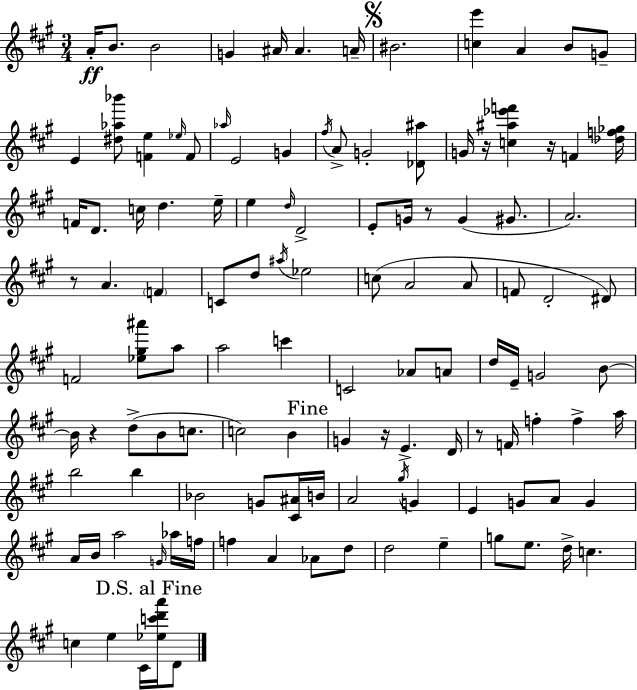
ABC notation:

X:1
T:
M:3/4
L:1/8
K:A
!ff!.A/2 B3/2 B4 | =G2 ^A/2 ^A3 !tenuto!=A/2 !segno!| ^B6 | [=ce']2 A2 B !tenuto!=G |
E2 [^d_a_b'] [=Fe]2 {_e/2} =F | {_a/2} E4 =G2 | {/f/2} !accent!A .=G4 [_D^a] | =G/2 z/2 [=c^a_e'=f']2 z/2 =F2 [_d=f_g]/2 |
=F/2 D3/2 =c/2 d3 !tenuto!e/2 | e2 {d/2} !accent!D4 | .E =G/2 z (=G2 ^G3/2 | A6) |
z A3 =F2 | =C d {/^a/2} _e4 | (=c A4 A | =F .D4 ^D) |
=F4 [_eg^a'] =a | a4 =c'2 | =C4 _A =A | d/2 !tenuto!E/2 =G4 B- |
B/2 z2 (!accent!d B =c3/2 | =c4) B2 "^Fine"| =G2 z/2 !accent!E3 D/2 | z =F/2 .=f2 !accent!=f2 a/2 |
b4 b2 | _B4 =G [C^A]/2 =B/2 | A4 {/g/2} =G2 | E2 =G A =G2 |
A/2 B/2 a4 {=G/2} _a/2 =f/2 | =f2 A2 _A d | d4 !tenuto!e2 | =g e3/2 !accent!d/2 =c3 |
=c2 e2 ^C/2 [_e=c'd'a']/2 D "^D.S. al Fine"|]